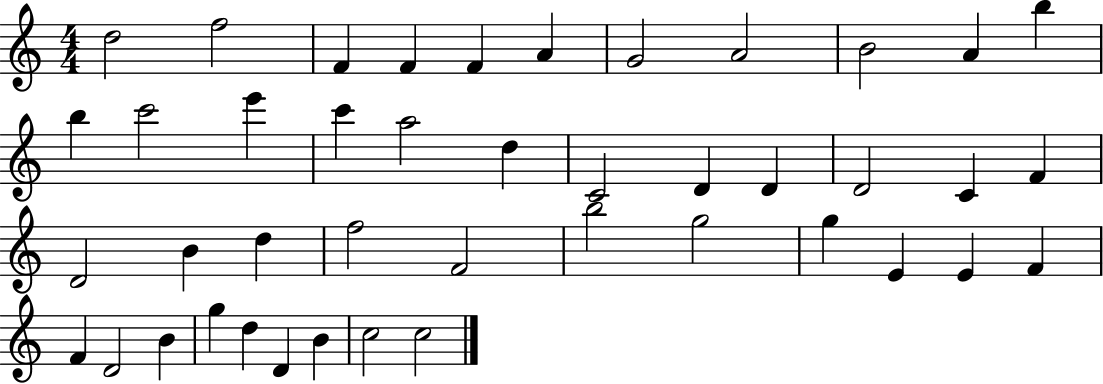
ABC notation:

X:1
T:
M:4/4
L:1/8
K:C
d4 f4 | F2 F2 F2 A2 | G4 A4 | B4 A2 b2 |
b2 c'4 e'2 | c'2 a4 d2 | C4 D2 D2 | D4 C2 F2 |
D4 B2 d2 | f4 F4 | b4 g4 | g2 E2 E2 F2 |
F2 D4 B2 | g2 d2 D2 B2 | c4 c4 |]